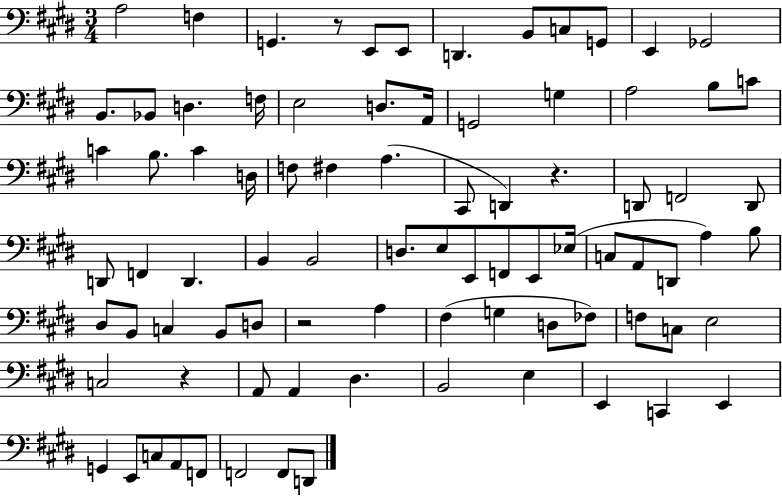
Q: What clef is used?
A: bass